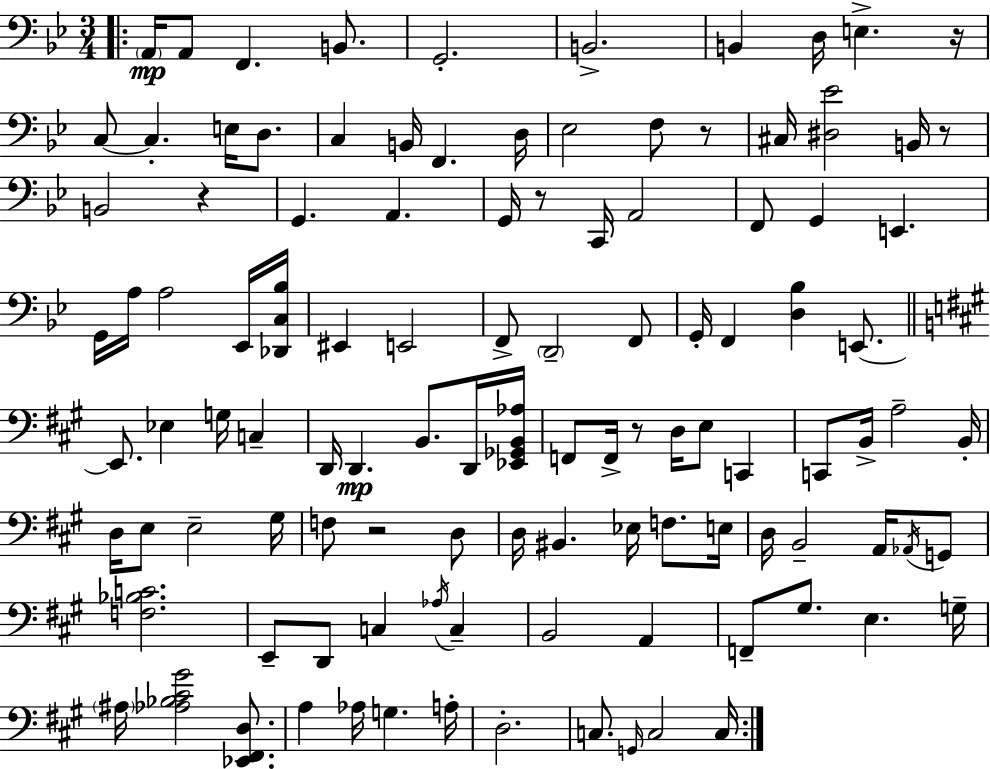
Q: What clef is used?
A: bass